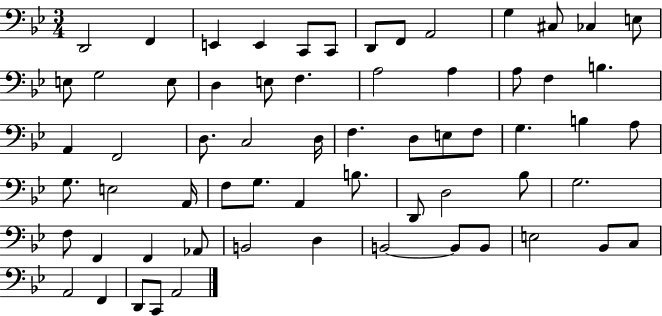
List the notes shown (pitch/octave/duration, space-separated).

D2/h F2/q E2/q E2/q C2/e C2/e D2/e F2/e A2/h G3/q C#3/e Cb3/q E3/e E3/e G3/h E3/e D3/q E3/e F3/q. A3/h A3/q A3/e F3/q B3/q. A2/q F2/h D3/e. C3/h D3/s F3/q. D3/e E3/e F3/e G3/q. B3/q A3/e G3/e. E3/h A2/s F3/e G3/e. A2/q B3/e. D2/e D3/h Bb3/e G3/h. F3/e F2/q F2/q Ab2/e B2/h D3/q B2/h B2/e B2/e E3/h Bb2/e C3/e A2/h F2/q D2/e C2/e A2/h